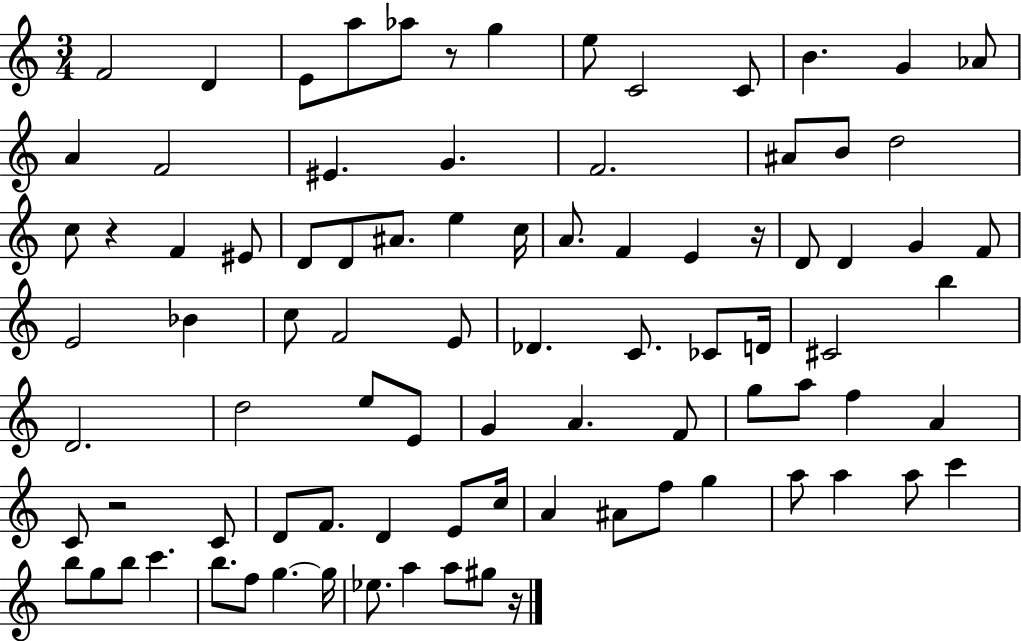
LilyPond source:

{
  \clef treble
  \numericTimeSignature
  \time 3/4
  \key c \major
  f'2 d'4 | e'8 a''8 aes''8 r8 g''4 | e''8 c'2 c'8 | b'4. g'4 aes'8 | \break a'4 f'2 | eis'4. g'4. | f'2. | ais'8 b'8 d''2 | \break c''8 r4 f'4 eis'8 | d'8 d'8 ais'8. e''4 c''16 | a'8. f'4 e'4 r16 | d'8 d'4 g'4 f'8 | \break e'2 bes'4 | c''8 f'2 e'8 | des'4. c'8. ces'8 d'16 | cis'2 b''4 | \break d'2. | d''2 e''8 e'8 | g'4 a'4. f'8 | g''8 a''8 f''4 a'4 | \break c'8 r2 c'8 | d'8 f'8. d'4 e'8 c''16 | a'4 ais'8 f''8 g''4 | a''8 a''4 a''8 c'''4 | \break b''8 g''8 b''8 c'''4. | b''8. f''8 g''4.~ g''16 | ees''8. a''4 a''8 gis''8 r16 | \bar "|."
}